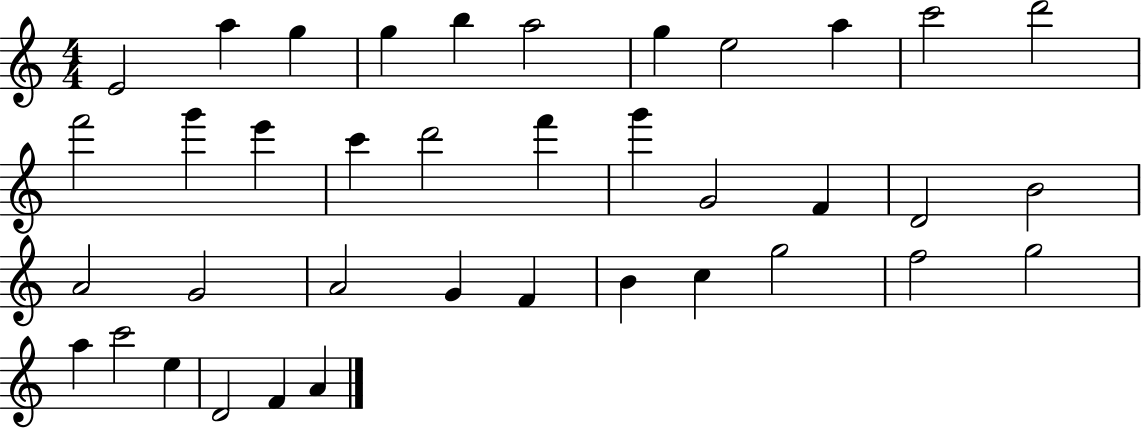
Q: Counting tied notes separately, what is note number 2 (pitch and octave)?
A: A5